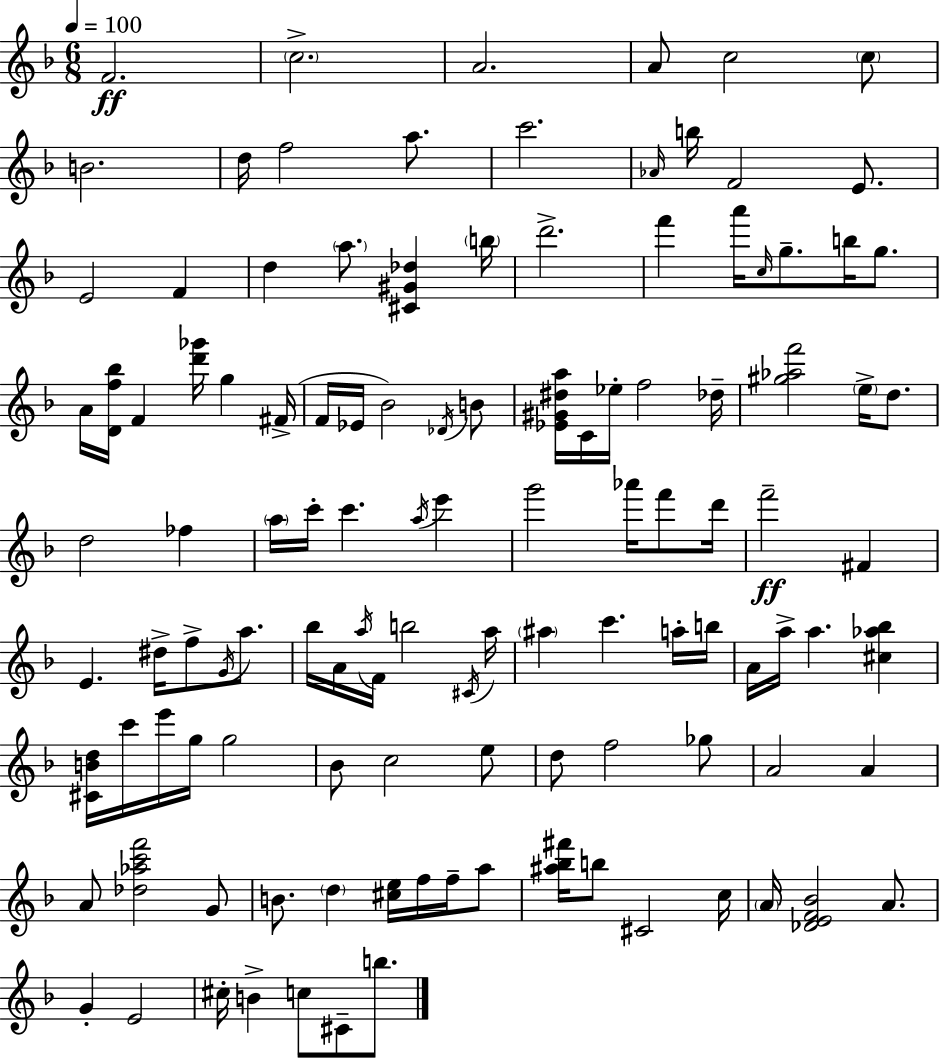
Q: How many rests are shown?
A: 0